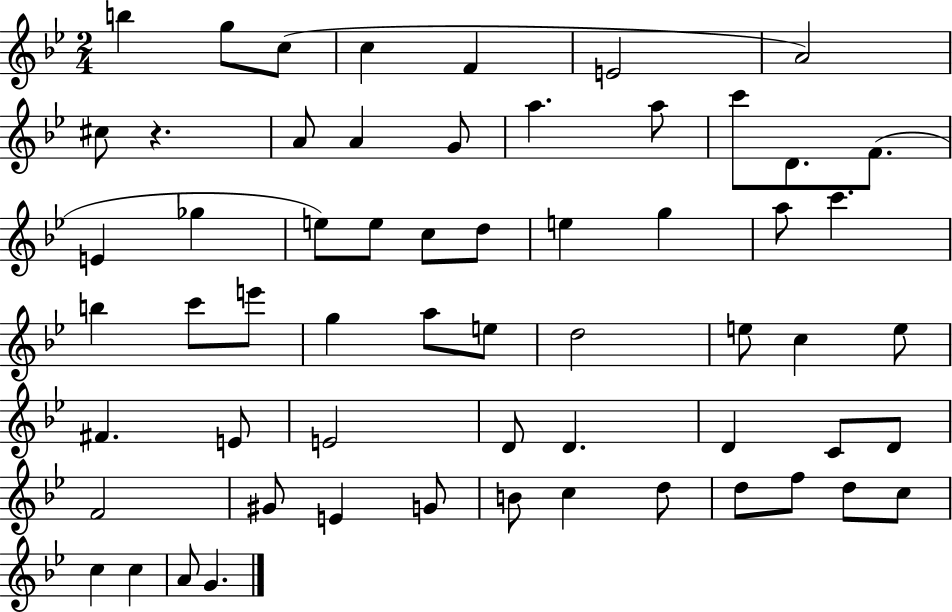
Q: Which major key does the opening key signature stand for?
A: Bb major